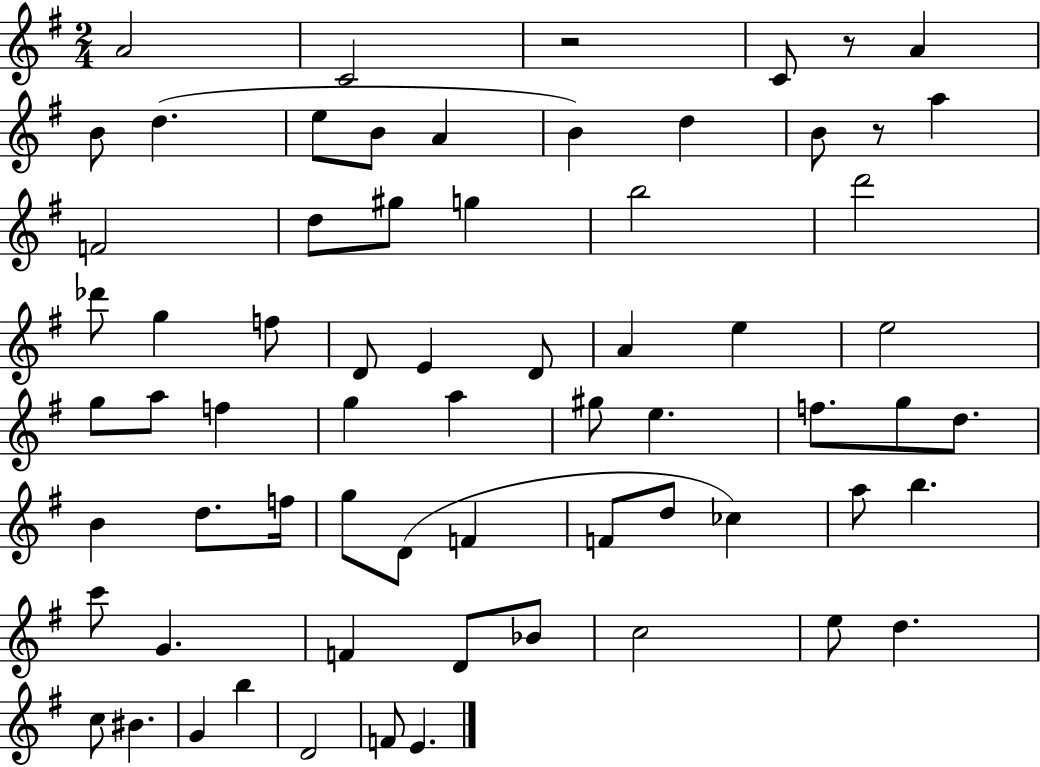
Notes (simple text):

A4/h C4/h R/h C4/e R/e A4/q B4/e D5/q. E5/e B4/e A4/q B4/q D5/q B4/e R/e A5/q F4/h D5/e G#5/e G5/q B5/h D6/h Db6/e G5/q F5/e D4/e E4/q D4/e A4/q E5/q E5/h G5/e A5/e F5/q G5/q A5/q G#5/e E5/q. F5/e. G5/e D5/e. B4/q D5/e. F5/s G5/e D4/e F4/q F4/e D5/e Cb5/q A5/e B5/q. C6/e G4/q. F4/q D4/e Bb4/e C5/h E5/e D5/q. C5/e B#4/q. G4/q B5/q D4/h F4/e E4/q.